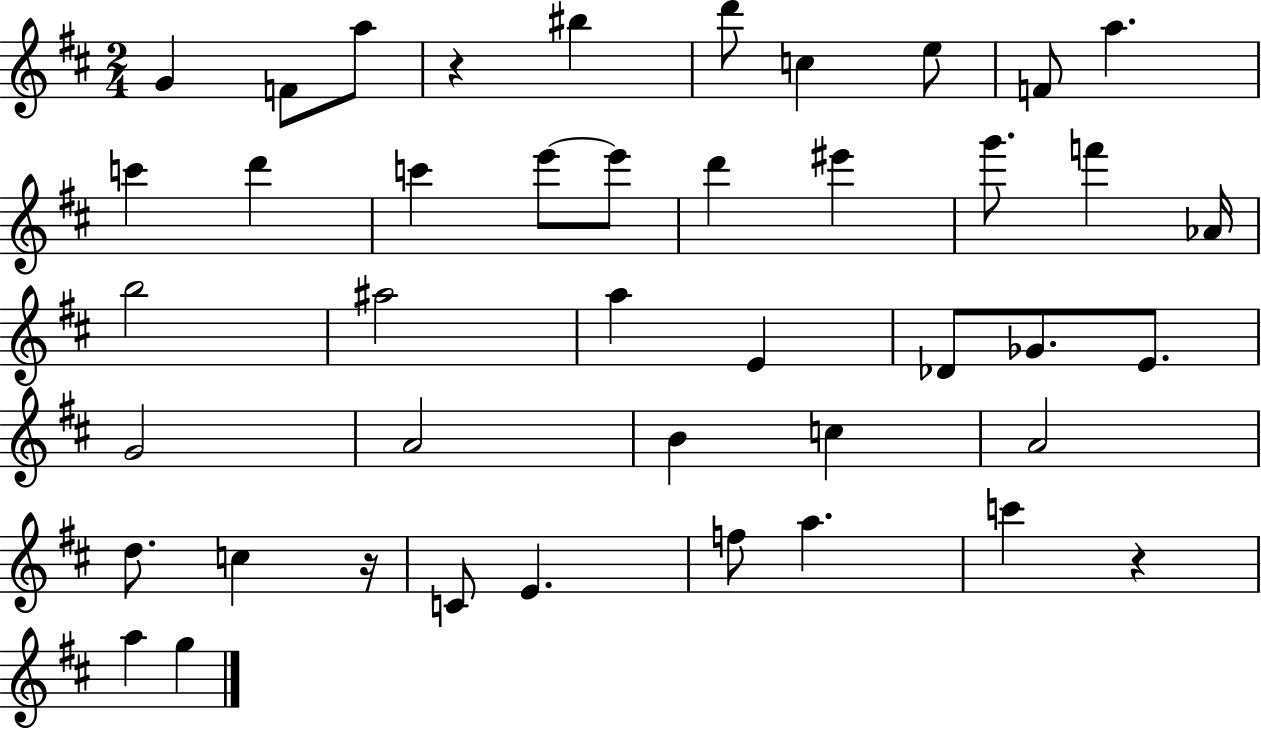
G4/q F4/e A5/e R/q B#5/q D6/e C5/q E5/e F4/e A5/q. C6/q D6/q C6/q E6/e E6/e D6/q E#6/q G6/e. F6/q Ab4/s B5/h A#5/h A5/q E4/q Db4/e Gb4/e. E4/e. G4/h A4/h B4/q C5/q A4/h D5/e. C5/q R/s C4/e E4/q. F5/e A5/q. C6/q R/q A5/q G5/q